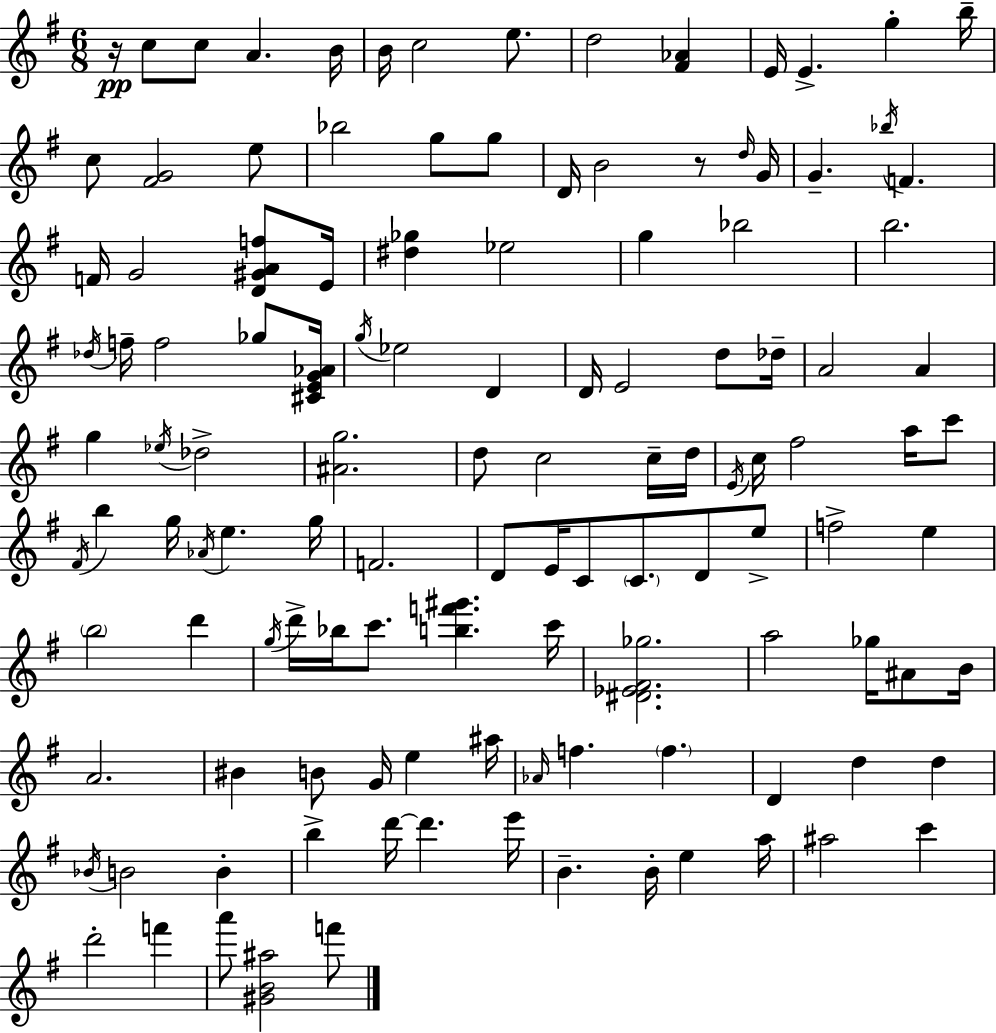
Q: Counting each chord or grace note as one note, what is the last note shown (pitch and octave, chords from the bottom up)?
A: F6